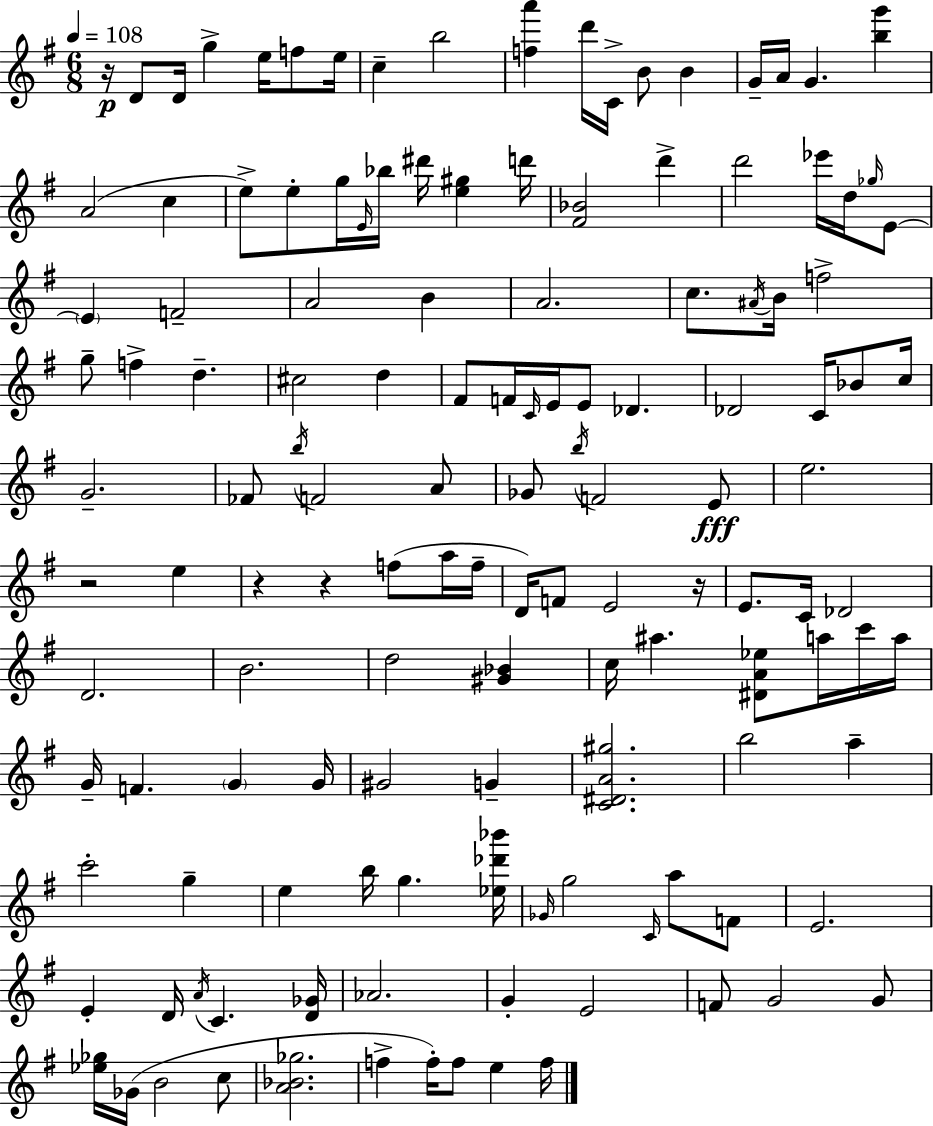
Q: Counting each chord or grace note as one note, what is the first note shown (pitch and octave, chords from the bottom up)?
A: D4